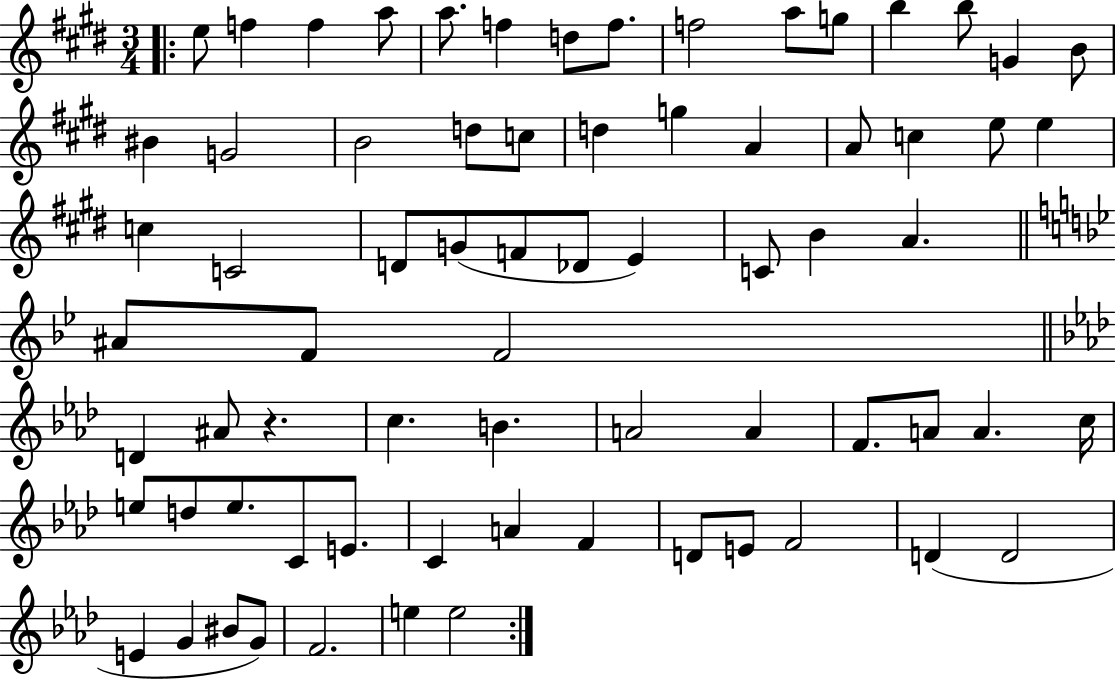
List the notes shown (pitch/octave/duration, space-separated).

E5/e F5/q F5/q A5/e A5/e. F5/q D5/e F5/e. F5/h A5/e G5/e B5/q B5/e G4/q B4/e B#4/q G4/h B4/h D5/e C5/e D5/q G5/q A4/q A4/e C5/q E5/e E5/q C5/q C4/h D4/e G4/e F4/e Db4/e E4/q C4/e B4/q A4/q. A#4/e F4/e F4/h D4/q A#4/e R/q. C5/q. B4/q. A4/h A4/q F4/e. A4/e A4/q. C5/s E5/e D5/e E5/e. C4/e E4/e. C4/q A4/q F4/q D4/e E4/e F4/h D4/q D4/h E4/q G4/q B#4/e G4/e F4/h. E5/q E5/h